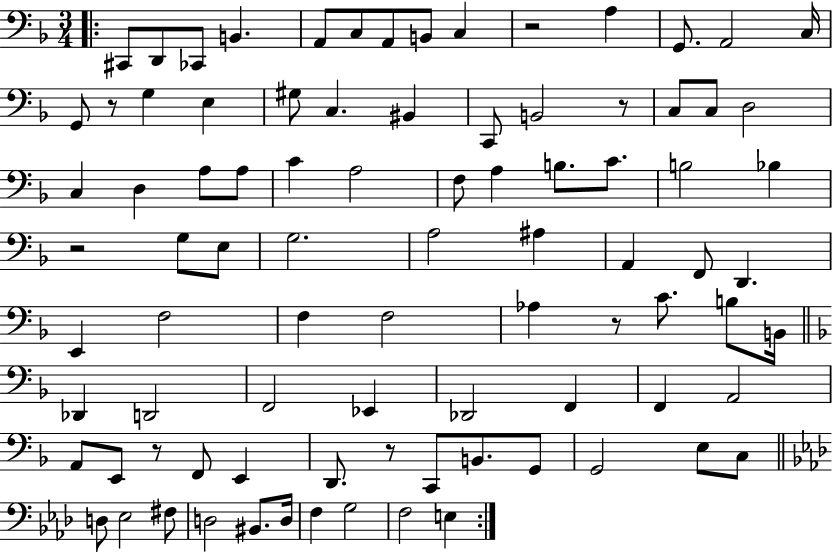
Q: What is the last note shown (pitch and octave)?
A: E3